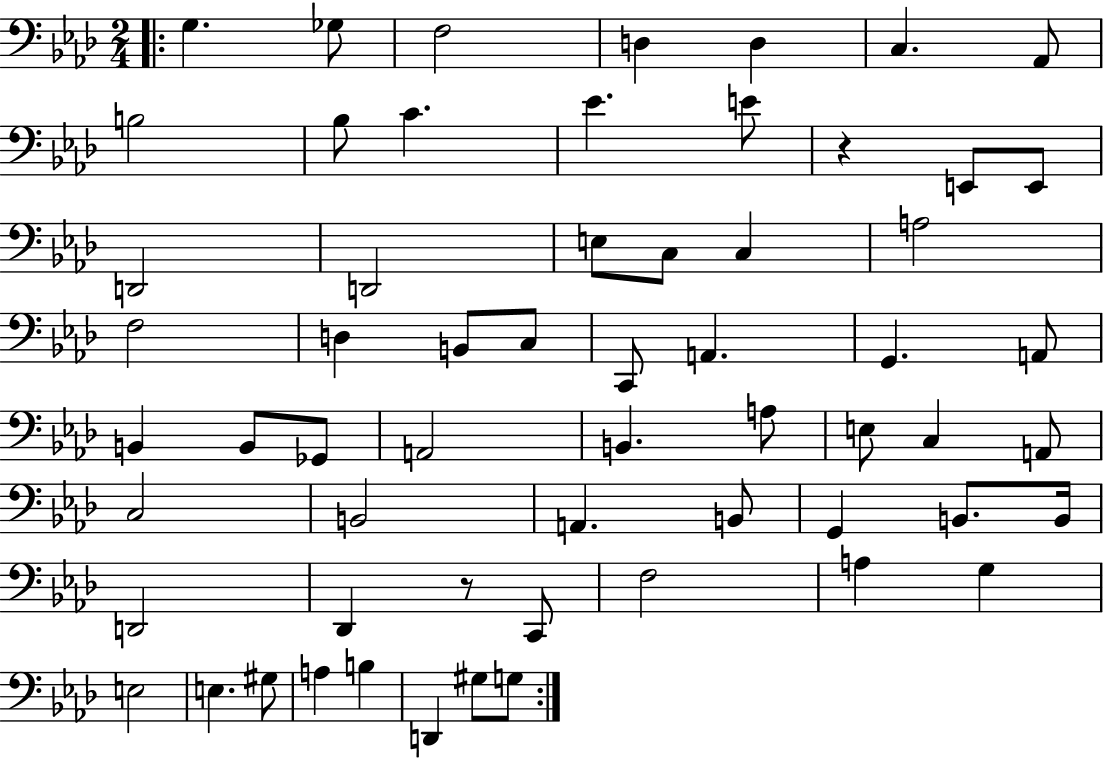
X:1
T:
M:2/4
L:1/8
K:Ab clef=bass
|: G,3 _G, | F,4 | =D,2 =D,2 | C,3 A,, |
=B,4 | B, C3 | E3 =E | z2 =E,, =E,, |
=D,,4 | =D,,4 | =E, C, C,2 | =A,4 |
F,4 | =D,2 =B,, C, | C,, =A,,3 | G,,3 =A,, |
=B,,2 =B,, _G,, | =A,,4 | =B,,3 =A, | =E, C,2 =A,, |
C,4 | =B,,4 | =A,,3 =B,, | G,,2 =B,,3/2 =B,,/2 |
=D,,4 | D,,2 z C,, | F,4 | =A,2 G,2 |
=E,4 | =E,3 ^G, | =A,2 =B,2 | =D,,2 ^G, =G, :|